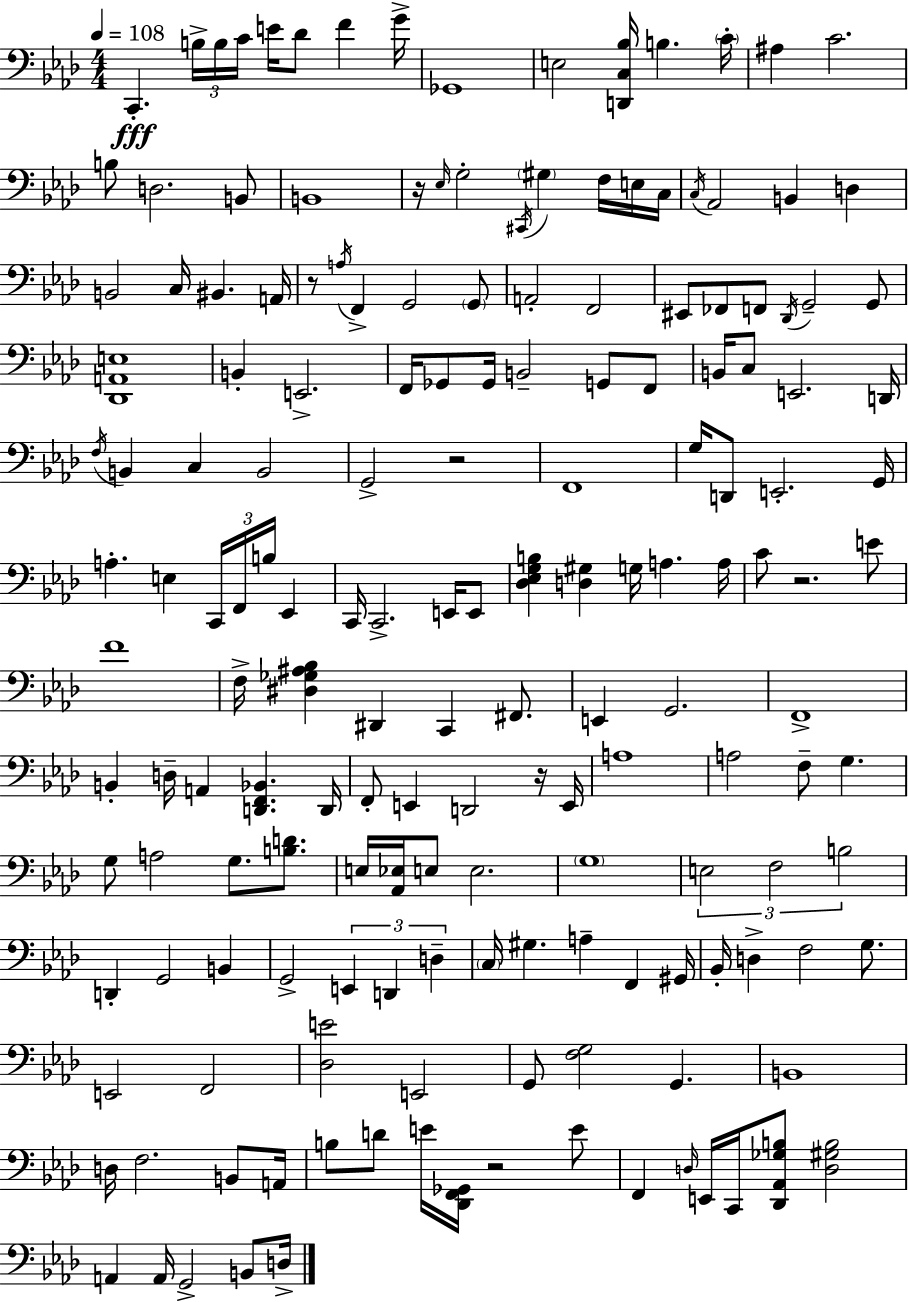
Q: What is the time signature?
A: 4/4